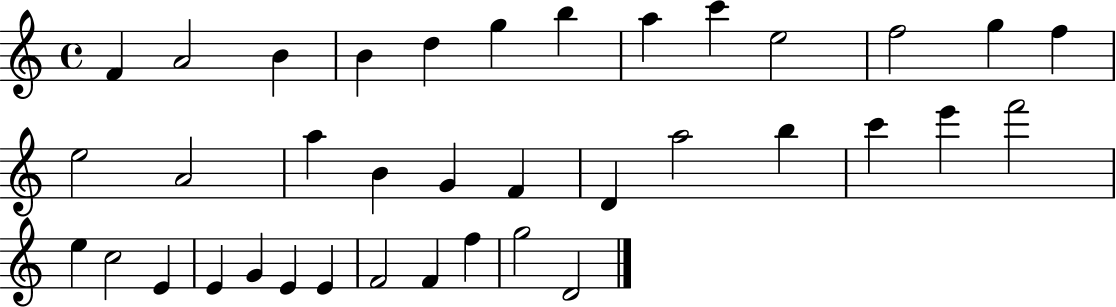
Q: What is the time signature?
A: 4/4